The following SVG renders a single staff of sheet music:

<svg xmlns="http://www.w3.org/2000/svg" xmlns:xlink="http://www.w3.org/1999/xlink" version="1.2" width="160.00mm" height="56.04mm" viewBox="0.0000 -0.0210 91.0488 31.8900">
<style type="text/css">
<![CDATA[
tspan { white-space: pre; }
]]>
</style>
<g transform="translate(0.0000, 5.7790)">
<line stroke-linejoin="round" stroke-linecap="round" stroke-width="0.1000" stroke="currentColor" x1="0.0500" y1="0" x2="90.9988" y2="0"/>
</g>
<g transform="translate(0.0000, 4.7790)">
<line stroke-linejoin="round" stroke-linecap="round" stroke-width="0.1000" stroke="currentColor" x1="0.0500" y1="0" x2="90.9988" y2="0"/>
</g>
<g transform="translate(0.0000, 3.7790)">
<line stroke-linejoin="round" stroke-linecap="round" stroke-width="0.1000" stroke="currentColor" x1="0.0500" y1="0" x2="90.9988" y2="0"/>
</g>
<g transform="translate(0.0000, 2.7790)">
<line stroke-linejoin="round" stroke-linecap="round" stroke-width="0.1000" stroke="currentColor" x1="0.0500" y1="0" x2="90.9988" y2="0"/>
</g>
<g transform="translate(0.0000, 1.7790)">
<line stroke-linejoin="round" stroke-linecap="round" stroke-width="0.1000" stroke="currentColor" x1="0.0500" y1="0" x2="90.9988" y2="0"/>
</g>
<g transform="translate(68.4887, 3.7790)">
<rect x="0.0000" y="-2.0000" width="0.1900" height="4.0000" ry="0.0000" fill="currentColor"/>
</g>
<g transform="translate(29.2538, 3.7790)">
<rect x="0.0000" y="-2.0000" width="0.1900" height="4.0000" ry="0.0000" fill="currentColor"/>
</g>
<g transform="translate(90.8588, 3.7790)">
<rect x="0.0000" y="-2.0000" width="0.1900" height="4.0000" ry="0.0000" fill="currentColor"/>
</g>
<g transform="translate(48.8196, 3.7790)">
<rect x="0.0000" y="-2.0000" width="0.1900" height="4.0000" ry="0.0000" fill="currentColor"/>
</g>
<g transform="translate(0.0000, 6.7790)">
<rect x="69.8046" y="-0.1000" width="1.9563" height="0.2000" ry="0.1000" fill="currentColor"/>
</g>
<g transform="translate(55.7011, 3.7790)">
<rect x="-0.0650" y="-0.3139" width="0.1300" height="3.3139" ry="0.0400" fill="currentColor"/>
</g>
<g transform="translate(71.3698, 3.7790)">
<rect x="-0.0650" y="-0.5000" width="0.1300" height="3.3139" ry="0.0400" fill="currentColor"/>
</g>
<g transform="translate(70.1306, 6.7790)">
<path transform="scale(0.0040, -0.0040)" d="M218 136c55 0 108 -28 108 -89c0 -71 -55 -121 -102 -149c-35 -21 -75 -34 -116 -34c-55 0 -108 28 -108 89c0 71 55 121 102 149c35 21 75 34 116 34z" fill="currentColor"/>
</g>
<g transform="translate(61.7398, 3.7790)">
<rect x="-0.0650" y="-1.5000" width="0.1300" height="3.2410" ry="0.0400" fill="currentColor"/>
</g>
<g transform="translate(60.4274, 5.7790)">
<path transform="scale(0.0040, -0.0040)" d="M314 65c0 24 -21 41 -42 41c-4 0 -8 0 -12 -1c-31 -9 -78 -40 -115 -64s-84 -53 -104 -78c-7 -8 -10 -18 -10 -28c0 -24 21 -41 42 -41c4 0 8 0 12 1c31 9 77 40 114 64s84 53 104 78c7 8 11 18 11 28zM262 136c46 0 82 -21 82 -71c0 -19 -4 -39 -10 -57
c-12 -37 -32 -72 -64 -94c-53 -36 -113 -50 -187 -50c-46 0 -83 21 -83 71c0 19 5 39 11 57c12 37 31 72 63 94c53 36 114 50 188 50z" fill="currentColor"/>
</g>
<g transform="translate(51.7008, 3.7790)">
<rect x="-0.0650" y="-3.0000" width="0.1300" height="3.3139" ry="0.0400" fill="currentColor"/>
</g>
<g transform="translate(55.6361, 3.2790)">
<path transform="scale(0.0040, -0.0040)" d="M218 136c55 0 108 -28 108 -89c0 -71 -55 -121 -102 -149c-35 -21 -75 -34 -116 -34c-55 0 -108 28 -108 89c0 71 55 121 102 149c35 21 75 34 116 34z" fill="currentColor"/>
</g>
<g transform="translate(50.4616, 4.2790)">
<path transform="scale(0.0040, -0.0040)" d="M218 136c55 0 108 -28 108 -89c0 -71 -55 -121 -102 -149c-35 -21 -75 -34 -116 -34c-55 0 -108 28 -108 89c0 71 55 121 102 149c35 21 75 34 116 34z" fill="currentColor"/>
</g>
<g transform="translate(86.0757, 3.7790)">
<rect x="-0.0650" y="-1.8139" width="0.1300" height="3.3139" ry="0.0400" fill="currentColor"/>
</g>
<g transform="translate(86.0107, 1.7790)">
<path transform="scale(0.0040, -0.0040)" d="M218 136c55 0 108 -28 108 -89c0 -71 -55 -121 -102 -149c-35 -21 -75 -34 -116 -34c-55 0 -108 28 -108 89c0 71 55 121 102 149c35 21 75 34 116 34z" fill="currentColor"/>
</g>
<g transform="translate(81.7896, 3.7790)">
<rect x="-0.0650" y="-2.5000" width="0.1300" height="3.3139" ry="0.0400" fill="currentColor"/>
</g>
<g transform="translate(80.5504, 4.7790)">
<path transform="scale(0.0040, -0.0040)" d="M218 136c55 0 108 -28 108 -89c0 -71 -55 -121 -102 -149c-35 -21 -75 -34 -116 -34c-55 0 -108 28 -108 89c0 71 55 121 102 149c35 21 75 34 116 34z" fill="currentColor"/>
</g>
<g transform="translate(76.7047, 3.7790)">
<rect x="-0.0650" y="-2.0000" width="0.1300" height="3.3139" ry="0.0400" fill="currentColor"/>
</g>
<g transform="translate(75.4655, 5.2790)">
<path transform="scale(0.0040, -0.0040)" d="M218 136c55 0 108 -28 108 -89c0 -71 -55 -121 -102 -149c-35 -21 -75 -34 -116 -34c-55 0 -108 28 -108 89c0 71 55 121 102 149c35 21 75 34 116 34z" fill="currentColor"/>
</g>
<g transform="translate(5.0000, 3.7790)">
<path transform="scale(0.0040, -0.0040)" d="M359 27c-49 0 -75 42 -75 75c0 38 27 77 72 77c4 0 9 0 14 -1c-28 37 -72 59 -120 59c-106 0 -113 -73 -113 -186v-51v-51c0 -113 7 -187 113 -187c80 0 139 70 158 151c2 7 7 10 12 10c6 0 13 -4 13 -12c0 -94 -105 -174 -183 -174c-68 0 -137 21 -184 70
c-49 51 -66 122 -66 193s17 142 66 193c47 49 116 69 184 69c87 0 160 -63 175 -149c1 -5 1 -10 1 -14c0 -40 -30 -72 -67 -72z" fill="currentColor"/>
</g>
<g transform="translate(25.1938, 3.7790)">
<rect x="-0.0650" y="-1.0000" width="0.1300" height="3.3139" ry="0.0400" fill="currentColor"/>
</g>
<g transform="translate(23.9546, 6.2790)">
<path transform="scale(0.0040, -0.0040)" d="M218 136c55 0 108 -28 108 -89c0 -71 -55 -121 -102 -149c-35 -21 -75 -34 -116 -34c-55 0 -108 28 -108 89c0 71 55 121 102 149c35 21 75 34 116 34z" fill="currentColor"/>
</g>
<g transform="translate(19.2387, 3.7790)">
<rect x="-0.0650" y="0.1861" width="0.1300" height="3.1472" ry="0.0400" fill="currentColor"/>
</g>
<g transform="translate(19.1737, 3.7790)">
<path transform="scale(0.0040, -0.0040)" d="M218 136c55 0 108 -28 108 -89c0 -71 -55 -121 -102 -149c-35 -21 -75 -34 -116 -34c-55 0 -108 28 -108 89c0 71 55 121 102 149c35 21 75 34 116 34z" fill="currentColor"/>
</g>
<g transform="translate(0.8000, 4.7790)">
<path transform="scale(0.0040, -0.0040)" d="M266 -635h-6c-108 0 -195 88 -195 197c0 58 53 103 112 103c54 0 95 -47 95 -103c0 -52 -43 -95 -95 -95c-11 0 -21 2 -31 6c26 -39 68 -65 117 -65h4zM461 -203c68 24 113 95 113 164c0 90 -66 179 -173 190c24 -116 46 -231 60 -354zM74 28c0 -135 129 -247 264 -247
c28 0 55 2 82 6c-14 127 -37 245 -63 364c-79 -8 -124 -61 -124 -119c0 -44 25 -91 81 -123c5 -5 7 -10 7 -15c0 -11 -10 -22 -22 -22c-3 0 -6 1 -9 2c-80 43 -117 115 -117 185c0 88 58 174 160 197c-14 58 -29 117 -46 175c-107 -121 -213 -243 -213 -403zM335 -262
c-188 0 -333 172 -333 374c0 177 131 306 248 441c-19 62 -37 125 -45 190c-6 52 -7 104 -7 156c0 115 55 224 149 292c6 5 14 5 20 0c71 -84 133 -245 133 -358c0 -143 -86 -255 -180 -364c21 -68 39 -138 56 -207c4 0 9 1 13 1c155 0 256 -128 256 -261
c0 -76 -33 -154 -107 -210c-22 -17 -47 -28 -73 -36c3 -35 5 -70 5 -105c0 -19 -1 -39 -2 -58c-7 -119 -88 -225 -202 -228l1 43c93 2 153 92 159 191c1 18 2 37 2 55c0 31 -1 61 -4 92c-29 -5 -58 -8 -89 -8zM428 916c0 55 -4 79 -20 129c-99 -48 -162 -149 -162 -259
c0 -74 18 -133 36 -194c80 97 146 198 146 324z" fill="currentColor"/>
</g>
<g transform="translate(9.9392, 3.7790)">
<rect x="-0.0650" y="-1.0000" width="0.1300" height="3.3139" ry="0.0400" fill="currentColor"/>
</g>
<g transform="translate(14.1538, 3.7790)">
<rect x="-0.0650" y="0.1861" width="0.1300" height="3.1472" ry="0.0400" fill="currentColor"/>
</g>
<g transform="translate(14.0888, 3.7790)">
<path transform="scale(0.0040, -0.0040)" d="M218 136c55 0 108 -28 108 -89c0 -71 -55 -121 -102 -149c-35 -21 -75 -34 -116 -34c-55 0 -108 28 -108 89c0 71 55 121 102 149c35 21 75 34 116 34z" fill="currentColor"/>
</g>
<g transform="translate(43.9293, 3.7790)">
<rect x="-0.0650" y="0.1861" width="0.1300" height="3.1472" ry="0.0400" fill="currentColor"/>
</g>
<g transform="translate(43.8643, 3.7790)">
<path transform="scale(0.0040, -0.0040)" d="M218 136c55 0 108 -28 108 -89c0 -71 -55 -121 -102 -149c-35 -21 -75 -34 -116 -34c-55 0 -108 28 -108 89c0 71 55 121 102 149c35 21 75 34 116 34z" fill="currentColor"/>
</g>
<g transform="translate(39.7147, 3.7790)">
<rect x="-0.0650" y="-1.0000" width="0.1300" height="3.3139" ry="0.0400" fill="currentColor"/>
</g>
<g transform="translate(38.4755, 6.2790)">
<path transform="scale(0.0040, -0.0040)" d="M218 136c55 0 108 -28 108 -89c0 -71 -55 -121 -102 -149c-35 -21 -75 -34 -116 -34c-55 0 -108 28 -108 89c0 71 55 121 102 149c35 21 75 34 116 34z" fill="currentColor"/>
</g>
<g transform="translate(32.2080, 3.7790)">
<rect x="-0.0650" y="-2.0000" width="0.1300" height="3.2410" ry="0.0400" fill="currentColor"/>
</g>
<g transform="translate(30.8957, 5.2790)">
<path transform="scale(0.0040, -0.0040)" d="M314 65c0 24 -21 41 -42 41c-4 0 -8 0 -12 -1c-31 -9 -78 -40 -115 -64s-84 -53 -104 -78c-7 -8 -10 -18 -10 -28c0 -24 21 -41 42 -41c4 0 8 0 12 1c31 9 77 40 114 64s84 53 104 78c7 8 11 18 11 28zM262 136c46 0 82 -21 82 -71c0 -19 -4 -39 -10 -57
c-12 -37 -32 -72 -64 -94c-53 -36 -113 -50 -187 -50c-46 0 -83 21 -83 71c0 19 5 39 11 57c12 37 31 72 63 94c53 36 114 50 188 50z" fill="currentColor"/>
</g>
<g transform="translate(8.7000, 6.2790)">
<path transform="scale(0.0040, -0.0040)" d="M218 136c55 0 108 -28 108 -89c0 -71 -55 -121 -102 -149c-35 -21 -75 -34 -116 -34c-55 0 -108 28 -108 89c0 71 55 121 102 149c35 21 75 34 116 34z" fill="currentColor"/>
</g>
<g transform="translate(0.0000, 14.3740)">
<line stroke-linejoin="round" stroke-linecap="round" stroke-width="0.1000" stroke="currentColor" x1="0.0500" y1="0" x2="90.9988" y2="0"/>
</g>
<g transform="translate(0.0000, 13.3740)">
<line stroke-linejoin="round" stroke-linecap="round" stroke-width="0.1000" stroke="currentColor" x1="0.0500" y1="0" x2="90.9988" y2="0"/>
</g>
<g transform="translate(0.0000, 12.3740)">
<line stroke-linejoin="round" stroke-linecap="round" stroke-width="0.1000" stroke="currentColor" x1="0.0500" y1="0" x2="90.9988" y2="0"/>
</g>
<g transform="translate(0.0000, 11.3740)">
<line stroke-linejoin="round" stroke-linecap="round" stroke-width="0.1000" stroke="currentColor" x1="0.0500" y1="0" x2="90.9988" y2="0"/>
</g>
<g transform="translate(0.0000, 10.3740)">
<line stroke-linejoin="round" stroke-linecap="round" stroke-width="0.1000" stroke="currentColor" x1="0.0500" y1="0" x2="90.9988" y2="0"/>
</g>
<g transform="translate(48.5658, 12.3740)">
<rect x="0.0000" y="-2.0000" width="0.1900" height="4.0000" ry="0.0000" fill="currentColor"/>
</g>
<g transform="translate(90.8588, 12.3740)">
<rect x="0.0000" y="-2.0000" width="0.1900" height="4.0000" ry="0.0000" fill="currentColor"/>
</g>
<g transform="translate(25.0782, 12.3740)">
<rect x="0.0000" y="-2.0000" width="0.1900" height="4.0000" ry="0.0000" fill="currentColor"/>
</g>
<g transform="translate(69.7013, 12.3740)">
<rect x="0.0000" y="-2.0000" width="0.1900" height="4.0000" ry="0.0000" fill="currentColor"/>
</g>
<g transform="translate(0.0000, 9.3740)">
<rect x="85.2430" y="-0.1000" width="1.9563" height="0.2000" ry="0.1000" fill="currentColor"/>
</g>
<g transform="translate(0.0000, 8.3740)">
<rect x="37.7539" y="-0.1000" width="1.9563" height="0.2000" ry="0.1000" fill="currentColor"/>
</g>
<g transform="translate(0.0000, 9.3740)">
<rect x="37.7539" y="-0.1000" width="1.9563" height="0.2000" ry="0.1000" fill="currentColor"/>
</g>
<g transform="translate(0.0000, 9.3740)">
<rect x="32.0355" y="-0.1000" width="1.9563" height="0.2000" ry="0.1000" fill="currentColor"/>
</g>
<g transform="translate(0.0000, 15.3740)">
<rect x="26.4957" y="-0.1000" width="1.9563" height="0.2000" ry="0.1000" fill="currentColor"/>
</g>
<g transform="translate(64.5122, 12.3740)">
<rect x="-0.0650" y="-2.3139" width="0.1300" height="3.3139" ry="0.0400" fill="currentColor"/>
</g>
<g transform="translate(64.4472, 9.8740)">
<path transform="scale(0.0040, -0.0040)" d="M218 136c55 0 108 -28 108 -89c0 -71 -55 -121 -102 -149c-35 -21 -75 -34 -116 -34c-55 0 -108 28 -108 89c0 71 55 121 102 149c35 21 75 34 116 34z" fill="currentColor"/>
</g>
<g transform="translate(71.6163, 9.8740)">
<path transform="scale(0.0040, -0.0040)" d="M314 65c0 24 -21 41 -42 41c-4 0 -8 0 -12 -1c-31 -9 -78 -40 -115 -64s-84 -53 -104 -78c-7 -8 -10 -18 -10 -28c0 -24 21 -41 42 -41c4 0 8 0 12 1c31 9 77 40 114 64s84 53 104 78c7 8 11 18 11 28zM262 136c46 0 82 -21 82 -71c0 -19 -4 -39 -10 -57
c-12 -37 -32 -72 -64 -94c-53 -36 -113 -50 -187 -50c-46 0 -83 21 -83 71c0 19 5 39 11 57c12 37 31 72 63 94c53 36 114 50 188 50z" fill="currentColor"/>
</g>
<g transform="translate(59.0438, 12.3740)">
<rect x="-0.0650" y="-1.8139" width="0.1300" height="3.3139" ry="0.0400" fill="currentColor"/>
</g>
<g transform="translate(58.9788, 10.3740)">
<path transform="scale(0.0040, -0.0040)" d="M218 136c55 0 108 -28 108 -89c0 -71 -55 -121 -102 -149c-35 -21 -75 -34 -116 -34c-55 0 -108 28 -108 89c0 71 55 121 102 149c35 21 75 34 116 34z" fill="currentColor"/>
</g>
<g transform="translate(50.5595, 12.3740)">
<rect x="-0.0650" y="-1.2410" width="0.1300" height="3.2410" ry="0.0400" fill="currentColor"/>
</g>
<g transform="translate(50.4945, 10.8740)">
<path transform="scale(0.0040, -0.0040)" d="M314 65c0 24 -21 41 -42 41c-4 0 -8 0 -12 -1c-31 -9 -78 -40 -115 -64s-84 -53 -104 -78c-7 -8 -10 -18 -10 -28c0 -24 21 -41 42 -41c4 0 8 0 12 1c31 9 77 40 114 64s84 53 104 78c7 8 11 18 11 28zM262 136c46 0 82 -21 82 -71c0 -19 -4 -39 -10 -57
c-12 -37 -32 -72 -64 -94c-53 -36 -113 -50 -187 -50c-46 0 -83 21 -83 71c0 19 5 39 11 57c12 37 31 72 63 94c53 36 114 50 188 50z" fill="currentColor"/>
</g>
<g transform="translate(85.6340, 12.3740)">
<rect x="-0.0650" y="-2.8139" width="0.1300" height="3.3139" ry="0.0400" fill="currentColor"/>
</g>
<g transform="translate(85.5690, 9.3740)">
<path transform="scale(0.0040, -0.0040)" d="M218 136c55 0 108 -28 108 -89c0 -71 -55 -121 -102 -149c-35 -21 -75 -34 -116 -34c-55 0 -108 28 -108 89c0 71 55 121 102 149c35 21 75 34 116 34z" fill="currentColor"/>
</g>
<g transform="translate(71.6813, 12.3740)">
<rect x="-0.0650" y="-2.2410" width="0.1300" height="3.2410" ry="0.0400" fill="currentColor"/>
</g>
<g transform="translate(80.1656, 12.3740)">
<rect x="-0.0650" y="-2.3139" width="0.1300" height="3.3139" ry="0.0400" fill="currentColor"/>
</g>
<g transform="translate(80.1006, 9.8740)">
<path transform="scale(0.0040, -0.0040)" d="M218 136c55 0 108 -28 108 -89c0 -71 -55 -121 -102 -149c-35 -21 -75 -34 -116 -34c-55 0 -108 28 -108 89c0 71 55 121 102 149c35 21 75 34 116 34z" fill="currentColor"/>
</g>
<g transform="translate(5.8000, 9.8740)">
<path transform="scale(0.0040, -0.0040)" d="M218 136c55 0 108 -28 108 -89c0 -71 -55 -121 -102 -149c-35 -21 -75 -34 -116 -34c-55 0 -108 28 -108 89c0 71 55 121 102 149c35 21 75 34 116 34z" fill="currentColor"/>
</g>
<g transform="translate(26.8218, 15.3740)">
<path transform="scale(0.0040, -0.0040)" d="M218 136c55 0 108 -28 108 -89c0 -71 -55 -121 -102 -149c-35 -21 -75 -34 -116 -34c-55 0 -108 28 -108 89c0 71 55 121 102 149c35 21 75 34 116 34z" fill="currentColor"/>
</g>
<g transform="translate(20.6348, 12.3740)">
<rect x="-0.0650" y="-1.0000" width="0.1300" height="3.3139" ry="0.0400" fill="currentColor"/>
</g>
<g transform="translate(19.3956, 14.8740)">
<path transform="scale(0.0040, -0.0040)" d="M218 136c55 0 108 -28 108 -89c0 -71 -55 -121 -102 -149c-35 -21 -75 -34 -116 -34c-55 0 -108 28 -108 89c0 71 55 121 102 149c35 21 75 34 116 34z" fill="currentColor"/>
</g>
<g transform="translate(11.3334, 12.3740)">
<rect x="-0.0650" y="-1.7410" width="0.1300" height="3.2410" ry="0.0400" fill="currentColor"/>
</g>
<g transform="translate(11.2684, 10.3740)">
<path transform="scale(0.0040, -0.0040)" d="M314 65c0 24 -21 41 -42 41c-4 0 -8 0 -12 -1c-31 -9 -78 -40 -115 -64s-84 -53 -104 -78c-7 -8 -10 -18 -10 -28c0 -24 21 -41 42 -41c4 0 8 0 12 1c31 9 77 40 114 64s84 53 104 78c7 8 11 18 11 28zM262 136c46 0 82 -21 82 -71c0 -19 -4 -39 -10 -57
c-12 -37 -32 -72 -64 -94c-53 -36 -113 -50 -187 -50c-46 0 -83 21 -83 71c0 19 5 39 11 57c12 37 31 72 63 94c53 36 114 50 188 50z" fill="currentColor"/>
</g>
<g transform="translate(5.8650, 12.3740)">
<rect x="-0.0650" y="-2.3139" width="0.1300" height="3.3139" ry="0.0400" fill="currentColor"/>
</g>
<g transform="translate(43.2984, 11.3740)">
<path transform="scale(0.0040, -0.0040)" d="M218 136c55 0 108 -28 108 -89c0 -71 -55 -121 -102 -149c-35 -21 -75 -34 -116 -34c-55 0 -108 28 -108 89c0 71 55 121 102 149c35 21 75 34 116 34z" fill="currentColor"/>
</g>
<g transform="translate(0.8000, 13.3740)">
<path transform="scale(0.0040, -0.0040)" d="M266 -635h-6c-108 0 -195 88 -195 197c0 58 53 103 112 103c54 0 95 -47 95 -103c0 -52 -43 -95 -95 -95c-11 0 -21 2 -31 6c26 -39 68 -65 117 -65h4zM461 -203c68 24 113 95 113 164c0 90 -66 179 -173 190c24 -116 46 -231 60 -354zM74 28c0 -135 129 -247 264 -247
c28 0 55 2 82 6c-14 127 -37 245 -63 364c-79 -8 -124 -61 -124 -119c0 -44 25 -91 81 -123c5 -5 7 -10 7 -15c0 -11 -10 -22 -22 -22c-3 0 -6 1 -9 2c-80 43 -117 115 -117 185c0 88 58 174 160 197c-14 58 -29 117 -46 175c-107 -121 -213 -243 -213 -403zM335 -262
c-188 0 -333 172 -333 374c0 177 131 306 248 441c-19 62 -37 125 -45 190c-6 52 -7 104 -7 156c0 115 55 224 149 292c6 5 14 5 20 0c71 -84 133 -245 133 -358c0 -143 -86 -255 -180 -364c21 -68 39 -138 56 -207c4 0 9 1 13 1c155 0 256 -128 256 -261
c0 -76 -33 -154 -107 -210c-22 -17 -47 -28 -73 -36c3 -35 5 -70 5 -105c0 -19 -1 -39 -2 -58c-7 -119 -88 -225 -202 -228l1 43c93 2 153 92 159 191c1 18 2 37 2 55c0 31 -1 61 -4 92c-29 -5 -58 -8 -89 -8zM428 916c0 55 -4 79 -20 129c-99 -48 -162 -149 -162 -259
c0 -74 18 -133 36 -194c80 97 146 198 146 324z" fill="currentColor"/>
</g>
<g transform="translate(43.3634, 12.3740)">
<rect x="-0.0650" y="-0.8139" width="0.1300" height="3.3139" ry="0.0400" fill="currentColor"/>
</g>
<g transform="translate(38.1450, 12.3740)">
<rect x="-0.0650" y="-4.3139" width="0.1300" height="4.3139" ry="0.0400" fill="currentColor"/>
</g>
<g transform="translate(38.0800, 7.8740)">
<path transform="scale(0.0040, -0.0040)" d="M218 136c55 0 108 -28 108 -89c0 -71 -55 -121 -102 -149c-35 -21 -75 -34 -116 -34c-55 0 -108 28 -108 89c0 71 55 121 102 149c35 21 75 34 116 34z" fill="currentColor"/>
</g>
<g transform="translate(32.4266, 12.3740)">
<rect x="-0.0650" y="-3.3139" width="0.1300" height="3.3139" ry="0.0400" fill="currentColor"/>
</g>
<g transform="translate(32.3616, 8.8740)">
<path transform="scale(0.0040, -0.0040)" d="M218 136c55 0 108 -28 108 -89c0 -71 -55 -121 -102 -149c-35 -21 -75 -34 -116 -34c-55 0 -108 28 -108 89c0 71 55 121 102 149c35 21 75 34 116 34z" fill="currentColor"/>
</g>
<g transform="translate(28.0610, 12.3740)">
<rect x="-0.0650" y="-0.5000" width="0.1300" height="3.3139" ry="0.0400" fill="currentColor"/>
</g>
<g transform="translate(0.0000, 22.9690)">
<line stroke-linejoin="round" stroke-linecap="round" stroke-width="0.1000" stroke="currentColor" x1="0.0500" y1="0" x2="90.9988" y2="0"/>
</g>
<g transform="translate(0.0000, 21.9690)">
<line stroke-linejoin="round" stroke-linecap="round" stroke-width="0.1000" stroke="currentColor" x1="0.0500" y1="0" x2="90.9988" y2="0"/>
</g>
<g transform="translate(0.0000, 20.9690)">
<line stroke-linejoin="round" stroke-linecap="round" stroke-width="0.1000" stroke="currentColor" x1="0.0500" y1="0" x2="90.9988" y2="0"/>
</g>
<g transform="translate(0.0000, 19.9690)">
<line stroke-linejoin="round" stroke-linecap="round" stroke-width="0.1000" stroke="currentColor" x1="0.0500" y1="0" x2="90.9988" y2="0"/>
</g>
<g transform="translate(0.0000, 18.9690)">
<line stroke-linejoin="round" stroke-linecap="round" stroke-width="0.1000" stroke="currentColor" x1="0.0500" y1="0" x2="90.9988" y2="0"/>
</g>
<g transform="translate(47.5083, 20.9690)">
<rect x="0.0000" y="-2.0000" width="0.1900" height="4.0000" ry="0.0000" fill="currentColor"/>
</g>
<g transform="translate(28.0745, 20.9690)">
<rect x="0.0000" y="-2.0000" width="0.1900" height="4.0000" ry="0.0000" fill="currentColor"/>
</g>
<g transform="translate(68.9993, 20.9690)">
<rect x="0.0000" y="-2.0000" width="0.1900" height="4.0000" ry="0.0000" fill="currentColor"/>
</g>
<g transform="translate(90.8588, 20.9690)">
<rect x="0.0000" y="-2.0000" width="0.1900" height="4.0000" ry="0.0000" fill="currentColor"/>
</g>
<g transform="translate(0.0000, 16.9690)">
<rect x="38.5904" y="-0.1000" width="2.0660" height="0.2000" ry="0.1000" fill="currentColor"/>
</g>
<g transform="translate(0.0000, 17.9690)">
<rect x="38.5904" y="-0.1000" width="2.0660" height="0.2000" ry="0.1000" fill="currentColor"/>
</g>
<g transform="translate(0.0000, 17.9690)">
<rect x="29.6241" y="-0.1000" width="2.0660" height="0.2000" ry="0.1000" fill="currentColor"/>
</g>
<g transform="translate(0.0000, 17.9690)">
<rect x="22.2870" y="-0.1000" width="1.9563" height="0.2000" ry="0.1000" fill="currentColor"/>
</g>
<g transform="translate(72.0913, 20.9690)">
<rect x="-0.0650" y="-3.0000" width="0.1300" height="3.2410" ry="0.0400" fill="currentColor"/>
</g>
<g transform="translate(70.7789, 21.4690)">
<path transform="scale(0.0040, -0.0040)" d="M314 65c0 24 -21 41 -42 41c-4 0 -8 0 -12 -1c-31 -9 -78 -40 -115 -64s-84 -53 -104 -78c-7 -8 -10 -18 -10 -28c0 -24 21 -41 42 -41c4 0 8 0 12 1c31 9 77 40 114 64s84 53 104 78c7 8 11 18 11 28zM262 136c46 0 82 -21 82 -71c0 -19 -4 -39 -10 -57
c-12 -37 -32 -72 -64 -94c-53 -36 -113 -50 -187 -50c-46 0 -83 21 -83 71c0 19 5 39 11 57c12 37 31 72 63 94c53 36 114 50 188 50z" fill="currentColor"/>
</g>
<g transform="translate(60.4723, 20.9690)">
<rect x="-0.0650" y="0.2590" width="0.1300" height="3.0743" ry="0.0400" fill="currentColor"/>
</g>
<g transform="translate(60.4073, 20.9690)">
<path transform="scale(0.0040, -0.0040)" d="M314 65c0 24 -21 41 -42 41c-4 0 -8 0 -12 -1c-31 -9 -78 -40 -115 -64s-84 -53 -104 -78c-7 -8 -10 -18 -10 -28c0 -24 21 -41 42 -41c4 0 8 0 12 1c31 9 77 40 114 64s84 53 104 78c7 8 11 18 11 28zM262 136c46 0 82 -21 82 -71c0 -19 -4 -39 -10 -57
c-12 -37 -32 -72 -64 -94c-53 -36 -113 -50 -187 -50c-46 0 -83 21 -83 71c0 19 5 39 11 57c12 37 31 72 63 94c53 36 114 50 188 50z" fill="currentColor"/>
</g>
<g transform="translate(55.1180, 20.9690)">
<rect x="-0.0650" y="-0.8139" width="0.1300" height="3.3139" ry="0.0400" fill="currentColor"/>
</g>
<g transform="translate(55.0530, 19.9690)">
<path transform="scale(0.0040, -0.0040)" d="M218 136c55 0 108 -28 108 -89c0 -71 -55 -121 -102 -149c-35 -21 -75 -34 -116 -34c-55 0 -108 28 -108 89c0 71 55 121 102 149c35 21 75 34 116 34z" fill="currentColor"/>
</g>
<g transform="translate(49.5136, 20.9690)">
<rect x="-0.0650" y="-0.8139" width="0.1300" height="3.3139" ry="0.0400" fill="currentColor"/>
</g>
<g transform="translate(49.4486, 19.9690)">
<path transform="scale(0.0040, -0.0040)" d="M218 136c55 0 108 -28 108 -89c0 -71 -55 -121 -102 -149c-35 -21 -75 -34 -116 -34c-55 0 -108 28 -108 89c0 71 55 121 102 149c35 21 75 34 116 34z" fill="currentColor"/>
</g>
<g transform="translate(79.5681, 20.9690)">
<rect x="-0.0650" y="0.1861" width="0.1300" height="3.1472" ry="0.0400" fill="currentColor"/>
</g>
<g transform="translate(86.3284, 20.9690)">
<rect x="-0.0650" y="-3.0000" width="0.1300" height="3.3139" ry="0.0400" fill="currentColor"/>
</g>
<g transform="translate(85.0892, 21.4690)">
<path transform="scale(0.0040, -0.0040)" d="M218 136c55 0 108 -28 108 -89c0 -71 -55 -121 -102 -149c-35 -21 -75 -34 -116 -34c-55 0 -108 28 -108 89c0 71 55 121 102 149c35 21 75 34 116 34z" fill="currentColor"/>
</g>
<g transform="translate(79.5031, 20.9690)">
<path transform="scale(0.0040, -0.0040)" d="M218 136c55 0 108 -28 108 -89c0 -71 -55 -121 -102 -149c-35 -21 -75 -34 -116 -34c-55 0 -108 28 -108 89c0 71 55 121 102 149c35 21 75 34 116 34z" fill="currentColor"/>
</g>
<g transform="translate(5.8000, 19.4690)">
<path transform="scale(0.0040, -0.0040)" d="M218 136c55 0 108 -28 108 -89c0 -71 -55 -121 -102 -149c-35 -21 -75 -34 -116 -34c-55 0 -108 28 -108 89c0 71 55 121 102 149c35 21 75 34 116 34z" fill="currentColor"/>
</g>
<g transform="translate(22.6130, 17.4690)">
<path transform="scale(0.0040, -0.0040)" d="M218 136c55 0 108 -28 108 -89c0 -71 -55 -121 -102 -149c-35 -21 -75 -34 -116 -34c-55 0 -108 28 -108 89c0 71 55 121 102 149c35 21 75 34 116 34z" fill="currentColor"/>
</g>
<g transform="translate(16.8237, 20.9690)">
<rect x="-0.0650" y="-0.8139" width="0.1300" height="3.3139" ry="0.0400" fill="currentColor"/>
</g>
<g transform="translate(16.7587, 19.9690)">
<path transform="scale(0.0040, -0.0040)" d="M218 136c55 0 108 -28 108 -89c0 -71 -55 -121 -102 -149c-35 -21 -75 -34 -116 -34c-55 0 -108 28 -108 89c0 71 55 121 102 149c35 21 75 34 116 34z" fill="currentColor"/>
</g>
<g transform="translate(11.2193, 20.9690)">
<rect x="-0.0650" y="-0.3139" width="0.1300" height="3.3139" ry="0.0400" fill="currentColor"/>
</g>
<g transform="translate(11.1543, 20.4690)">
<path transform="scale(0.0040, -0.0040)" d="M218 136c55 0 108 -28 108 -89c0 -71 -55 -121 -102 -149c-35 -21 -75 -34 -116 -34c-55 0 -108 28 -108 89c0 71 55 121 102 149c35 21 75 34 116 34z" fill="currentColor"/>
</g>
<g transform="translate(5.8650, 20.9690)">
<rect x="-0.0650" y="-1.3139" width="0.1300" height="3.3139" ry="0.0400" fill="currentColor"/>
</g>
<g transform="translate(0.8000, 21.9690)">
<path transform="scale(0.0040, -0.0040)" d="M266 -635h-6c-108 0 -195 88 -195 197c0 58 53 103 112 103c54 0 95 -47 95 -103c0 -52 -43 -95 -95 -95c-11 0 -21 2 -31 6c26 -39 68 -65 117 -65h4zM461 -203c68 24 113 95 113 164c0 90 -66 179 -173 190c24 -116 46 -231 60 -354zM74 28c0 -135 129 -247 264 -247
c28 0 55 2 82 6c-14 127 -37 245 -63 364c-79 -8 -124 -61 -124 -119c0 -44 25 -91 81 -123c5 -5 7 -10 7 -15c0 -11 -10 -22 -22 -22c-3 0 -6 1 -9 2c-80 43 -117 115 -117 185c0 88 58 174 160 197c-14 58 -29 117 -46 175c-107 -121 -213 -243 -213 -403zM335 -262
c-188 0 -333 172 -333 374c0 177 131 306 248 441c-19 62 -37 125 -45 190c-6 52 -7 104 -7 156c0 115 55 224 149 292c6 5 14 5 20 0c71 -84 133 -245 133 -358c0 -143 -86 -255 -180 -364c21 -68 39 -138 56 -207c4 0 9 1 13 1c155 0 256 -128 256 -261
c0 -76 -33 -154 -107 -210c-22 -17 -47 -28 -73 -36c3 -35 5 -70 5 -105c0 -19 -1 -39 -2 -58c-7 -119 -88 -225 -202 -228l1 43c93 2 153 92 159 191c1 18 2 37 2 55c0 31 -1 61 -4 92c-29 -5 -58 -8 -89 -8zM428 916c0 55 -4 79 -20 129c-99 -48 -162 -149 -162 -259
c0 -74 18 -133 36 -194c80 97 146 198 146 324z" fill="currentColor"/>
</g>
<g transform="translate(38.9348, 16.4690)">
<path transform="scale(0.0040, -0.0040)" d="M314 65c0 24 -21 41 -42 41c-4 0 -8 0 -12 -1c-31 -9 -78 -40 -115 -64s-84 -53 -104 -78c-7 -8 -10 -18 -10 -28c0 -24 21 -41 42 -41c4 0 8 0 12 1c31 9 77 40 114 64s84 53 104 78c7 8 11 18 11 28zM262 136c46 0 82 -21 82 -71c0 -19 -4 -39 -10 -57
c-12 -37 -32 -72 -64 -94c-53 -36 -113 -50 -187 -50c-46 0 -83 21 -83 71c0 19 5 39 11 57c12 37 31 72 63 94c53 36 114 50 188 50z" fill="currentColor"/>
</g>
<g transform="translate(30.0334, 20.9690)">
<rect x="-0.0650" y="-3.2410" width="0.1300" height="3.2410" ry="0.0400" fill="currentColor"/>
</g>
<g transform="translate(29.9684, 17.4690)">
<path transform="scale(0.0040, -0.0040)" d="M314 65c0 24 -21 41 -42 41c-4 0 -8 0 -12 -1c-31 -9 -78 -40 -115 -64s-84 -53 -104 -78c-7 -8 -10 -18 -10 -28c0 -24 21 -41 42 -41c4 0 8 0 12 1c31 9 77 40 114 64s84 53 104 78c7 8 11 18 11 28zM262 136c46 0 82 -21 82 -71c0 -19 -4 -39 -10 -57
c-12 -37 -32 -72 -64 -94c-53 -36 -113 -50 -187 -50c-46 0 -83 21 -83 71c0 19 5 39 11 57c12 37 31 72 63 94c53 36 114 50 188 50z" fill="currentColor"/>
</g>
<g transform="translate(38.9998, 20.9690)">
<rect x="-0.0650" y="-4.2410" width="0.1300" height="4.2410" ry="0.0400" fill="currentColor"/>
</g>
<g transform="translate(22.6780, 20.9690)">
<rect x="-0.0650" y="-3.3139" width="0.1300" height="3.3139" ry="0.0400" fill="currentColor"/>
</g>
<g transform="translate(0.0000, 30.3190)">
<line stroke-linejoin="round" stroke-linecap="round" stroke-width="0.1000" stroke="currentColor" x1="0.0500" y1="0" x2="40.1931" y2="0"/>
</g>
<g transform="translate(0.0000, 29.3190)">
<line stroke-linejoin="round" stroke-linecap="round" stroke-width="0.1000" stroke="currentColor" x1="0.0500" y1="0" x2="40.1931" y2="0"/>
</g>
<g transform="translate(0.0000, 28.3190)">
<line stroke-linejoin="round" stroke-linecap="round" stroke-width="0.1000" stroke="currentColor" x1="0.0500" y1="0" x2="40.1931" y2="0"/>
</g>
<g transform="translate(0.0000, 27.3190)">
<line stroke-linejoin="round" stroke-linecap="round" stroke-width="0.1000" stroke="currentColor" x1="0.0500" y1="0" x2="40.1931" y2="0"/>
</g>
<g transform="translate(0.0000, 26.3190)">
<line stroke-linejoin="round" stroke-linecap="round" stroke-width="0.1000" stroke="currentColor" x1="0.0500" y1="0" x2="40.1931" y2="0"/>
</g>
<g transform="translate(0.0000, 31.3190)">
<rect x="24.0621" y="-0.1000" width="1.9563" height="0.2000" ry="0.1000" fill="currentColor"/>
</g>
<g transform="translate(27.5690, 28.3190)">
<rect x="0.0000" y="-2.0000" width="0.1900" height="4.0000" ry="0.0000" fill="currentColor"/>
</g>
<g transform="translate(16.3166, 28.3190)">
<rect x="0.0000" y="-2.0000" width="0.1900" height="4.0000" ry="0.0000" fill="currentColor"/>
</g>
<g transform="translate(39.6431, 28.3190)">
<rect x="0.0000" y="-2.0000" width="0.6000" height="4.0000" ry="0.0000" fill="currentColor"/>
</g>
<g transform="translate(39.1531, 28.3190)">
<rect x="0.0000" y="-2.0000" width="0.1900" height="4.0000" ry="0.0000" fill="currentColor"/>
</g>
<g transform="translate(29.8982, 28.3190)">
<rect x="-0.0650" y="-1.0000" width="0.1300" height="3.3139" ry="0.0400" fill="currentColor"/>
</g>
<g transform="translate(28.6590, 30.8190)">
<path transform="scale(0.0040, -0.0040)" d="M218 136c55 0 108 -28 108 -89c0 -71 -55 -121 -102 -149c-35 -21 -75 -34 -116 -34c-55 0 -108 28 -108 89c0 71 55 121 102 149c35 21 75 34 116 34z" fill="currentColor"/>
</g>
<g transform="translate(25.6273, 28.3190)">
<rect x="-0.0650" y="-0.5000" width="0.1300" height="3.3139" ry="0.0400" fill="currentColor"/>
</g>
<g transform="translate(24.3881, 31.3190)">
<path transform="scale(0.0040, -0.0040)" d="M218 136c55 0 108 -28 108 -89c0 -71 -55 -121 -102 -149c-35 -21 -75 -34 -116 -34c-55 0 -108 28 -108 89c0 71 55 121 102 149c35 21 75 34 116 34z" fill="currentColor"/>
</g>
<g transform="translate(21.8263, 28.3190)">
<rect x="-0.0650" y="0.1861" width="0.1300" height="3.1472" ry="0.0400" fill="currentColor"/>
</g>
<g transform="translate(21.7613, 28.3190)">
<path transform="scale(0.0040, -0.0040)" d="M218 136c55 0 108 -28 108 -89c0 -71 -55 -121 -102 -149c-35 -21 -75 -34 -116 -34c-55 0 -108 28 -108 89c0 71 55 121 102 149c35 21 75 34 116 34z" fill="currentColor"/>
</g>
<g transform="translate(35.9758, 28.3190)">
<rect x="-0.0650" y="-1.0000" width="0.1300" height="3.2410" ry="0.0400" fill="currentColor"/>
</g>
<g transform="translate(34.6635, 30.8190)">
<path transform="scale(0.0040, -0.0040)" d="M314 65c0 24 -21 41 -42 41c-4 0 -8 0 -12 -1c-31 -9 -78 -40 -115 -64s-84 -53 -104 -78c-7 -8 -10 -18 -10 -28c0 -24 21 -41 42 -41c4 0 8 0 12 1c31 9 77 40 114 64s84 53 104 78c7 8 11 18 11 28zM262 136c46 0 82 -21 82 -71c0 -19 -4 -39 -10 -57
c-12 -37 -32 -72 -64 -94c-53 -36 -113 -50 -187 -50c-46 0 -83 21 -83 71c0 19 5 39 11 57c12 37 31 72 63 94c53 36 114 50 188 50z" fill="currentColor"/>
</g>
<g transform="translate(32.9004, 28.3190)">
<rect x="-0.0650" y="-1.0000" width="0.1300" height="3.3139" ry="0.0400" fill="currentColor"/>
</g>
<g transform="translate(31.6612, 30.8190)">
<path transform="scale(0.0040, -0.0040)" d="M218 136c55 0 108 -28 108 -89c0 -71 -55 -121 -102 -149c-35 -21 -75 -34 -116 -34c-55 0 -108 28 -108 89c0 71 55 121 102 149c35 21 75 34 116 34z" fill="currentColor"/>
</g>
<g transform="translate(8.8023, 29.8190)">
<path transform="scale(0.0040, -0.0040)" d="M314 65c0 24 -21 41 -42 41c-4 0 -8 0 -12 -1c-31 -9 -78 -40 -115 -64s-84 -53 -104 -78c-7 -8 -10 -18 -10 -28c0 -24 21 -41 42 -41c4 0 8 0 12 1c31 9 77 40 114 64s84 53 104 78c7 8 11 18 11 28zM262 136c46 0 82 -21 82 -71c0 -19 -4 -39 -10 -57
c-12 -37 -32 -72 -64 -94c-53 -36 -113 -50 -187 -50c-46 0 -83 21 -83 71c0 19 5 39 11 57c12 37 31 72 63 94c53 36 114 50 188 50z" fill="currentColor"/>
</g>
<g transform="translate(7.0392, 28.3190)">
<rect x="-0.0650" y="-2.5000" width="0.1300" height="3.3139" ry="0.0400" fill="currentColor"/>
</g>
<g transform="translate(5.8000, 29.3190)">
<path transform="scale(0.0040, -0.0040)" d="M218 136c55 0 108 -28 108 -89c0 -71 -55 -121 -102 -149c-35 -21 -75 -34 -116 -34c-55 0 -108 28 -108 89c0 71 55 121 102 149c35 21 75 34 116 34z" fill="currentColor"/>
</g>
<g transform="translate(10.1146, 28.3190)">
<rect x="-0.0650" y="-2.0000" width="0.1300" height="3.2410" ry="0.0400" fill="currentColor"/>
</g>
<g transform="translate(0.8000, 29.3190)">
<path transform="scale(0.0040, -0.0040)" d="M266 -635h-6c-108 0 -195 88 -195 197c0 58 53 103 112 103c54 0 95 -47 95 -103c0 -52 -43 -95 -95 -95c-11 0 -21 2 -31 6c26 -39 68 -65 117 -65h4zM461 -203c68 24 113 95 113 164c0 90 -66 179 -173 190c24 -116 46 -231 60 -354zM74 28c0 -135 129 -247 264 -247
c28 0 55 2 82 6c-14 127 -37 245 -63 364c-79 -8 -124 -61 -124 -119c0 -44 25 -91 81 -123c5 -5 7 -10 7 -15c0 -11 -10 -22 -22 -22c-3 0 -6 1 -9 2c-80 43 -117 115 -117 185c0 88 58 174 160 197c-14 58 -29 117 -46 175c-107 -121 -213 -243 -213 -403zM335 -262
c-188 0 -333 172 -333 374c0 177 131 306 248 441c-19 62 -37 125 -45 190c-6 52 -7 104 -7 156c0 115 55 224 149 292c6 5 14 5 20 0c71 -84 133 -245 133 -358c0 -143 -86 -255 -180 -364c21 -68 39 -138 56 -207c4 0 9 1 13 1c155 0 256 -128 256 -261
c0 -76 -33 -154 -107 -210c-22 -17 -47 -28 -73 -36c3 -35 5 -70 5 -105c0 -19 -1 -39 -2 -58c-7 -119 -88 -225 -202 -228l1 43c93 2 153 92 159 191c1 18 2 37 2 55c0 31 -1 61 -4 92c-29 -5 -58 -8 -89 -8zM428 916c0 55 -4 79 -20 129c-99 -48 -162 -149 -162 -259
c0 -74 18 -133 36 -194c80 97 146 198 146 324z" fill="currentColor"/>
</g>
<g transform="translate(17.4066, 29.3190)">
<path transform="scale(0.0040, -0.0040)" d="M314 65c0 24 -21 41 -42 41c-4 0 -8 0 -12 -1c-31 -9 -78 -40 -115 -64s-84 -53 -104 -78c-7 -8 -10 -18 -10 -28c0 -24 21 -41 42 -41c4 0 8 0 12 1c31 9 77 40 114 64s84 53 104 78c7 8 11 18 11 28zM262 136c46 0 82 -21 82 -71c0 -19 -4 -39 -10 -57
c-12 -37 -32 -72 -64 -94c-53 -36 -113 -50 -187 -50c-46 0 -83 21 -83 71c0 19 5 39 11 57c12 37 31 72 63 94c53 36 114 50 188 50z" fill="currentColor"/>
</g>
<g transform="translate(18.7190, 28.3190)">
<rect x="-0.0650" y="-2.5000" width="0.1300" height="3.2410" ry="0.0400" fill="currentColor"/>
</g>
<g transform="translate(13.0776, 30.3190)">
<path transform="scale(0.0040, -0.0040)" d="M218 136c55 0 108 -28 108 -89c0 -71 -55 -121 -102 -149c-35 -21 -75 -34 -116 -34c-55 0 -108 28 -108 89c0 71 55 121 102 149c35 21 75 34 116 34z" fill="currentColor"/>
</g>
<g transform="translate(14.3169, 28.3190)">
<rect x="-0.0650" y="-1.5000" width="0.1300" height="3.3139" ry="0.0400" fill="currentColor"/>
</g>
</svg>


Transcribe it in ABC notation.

X:1
T:
M:C
L:1/8
K:C
D2 B2 B2 D2 | F4 D2 B2 | A2 c2 E4 | C2 F2 G2 f2 |
g2 f4 D2 | C2 b2 d'2 d2 | e4 f2 g2 | g4 g2 a2 |
e2 c2 d2 b2 | b4 d'4 | d2 d2 B4 | A4 B2 A2 |
G2 F4 E2 | G4 B2 C2 | D2 D2 D4 |]